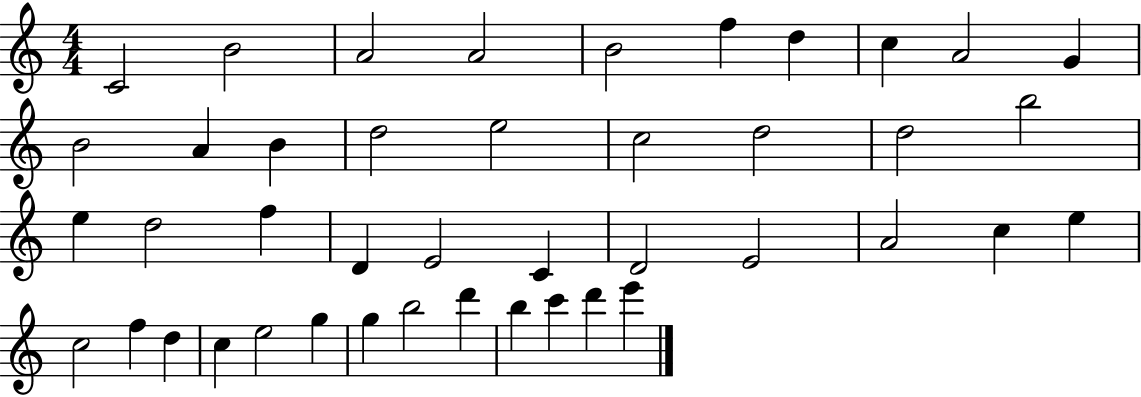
C4/h B4/h A4/h A4/h B4/h F5/q D5/q C5/q A4/h G4/q B4/h A4/q B4/q D5/h E5/h C5/h D5/h D5/h B5/h E5/q D5/h F5/q D4/q E4/h C4/q D4/h E4/h A4/h C5/q E5/q C5/h F5/q D5/q C5/q E5/h G5/q G5/q B5/h D6/q B5/q C6/q D6/q E6/q